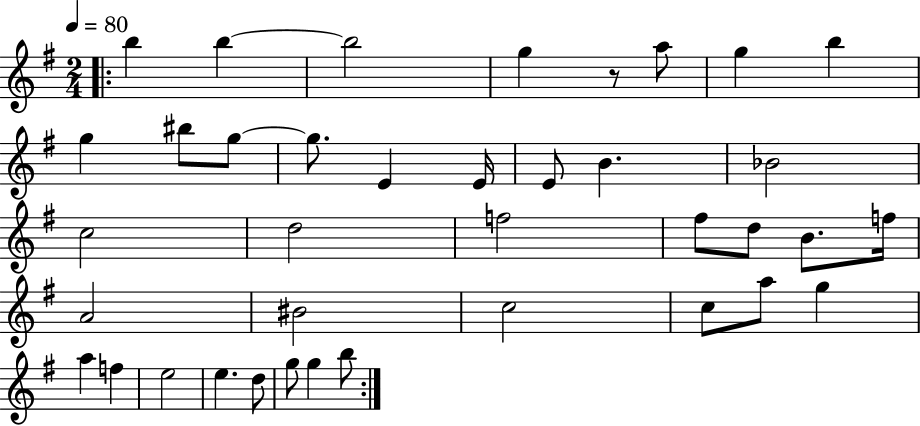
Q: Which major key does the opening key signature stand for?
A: G major